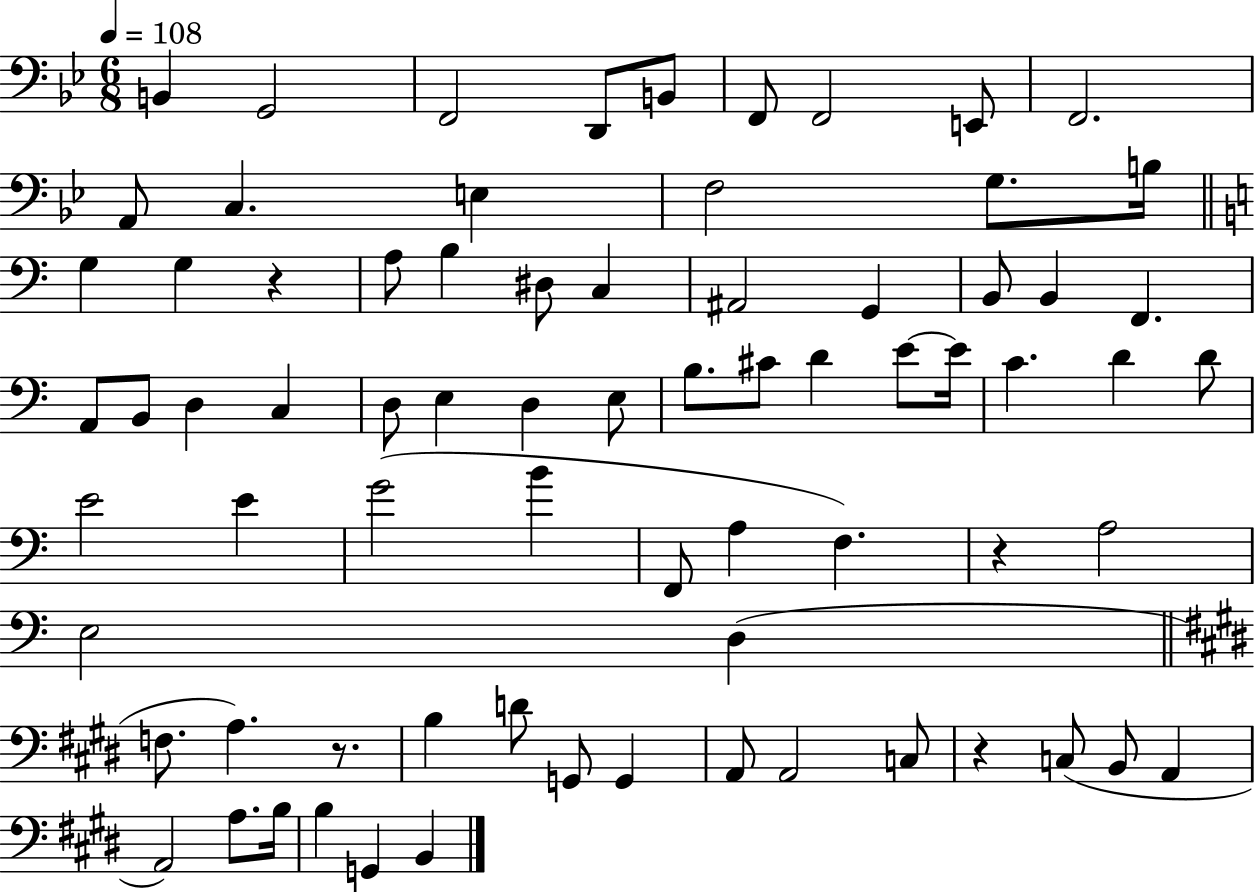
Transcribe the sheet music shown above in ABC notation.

X:1
T:
M:6/8
L:1/8
Q:1/4=108
K:Bb clef=bass
=B,,2 G,,4 | F,,4 D,, =B,, | F,, F,,4 =E,, | F,,6 |
A,, C,3 =E,2 | F,4 G,3/2 =B,/2 ||
K:C clef=bass
G,2 G,2 z2 | A, B,2 ^D, C,2 | ^A,,4 G,,2 | B,, B,,2 F,,3 |
A,, B,, D,2 C,2 | D, E,2 D,2 E, | B,3/2 ^C D2 E- E/2 | C3 D2 D |
E4 E2 | (G4 B2 | F,, A,2 F,3) | z2 A,4 |
E,4 (D,2 ||
K:E clef=bass
=F,3/2 A,3) z3/2 | B,2 =D =G,, =G,,2 | A,, A,,4 =C, | z2 (=C, B,, A,,2 |
A,,4) A,3/2 B,/2 | B,2 =G,,2 B,,2 |]